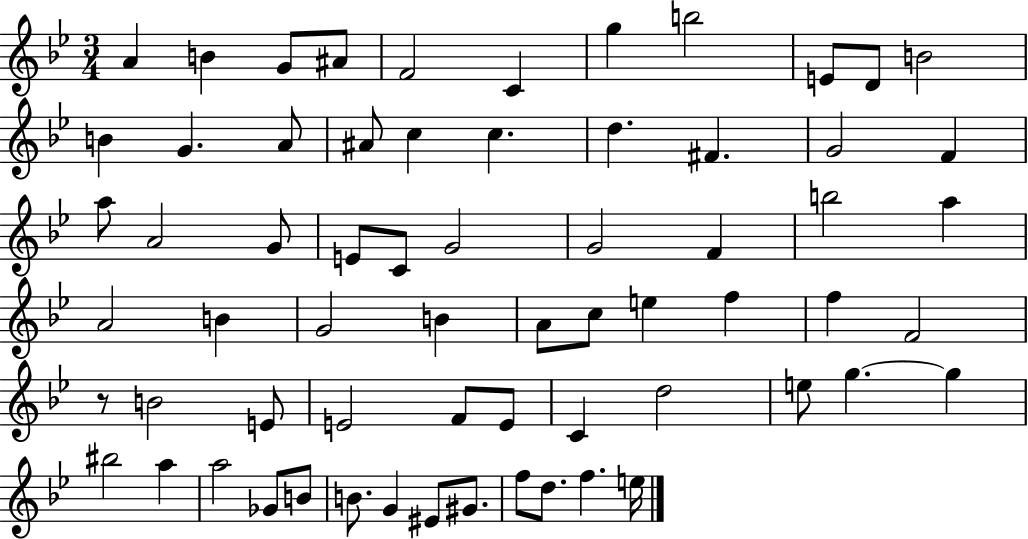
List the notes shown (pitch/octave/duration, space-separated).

A4/q B4/q G4/e A#4/e F4/h C4/q G5/q B5/h E4/e D4/e B4/h B4/q G4/q. A4/e A#4/e C5/q C5/q. D5/q. F#4/q. G4/h F4/q A5/e A4/h G4/e E4/e C4/e G4/h G4/h F4/q B5/h A5/q A4/h B4/q G4/h B4/q A4/e C5/e E5/q F5/q F5/q F4/h R/e B4/h E4/e E4/h F4/e E4/e C4/q D5/h E5/e G5/q. G5/q B#5/h A5/q A5/h Gb4/e B4/e B4/e. G4/q E#4/e G#4/e. F5/e D5/e. F5/q. E5/s